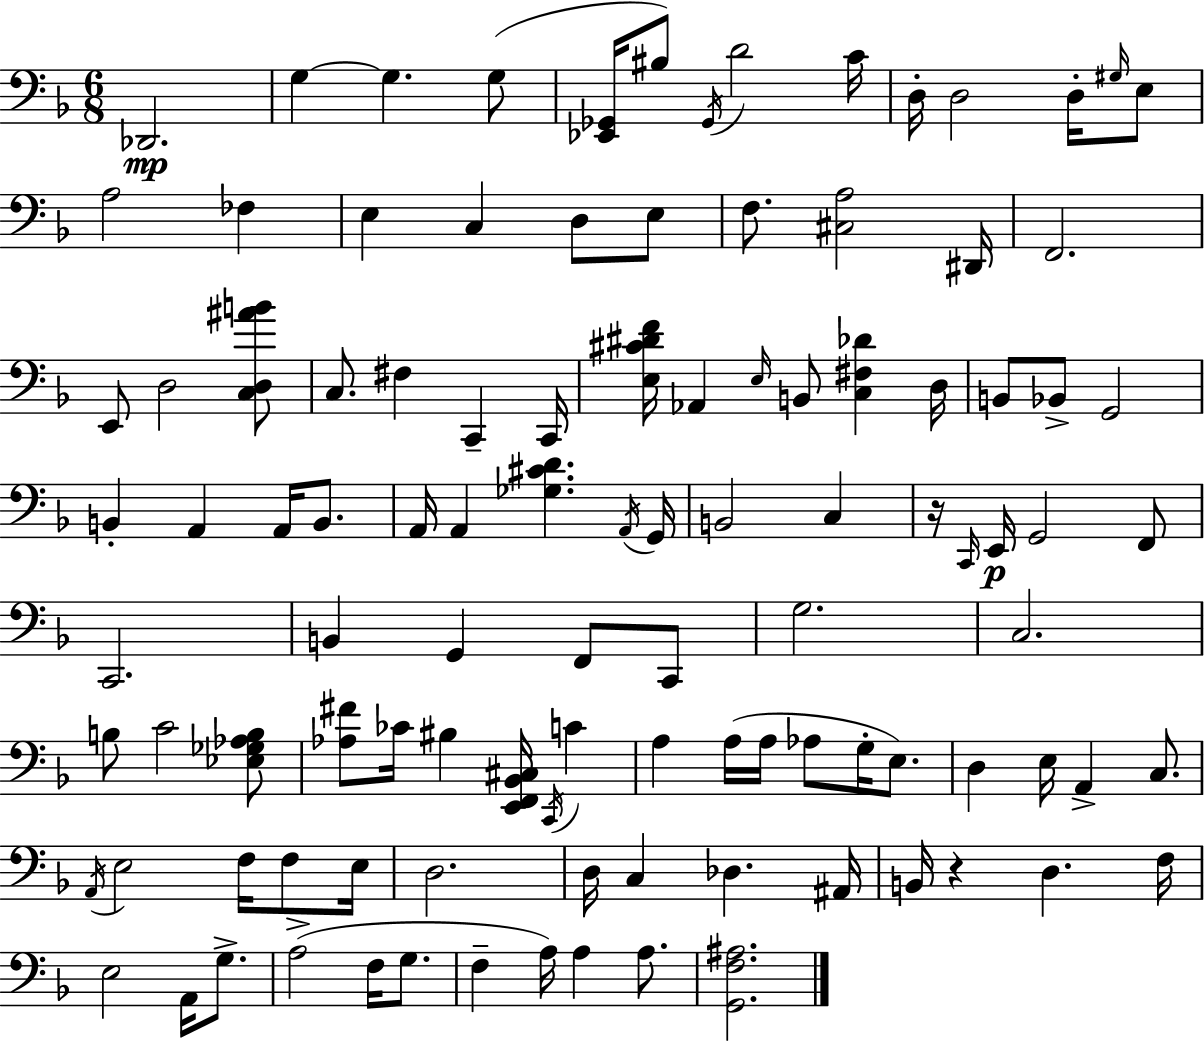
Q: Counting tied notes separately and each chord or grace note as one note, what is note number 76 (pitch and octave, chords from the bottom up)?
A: G3